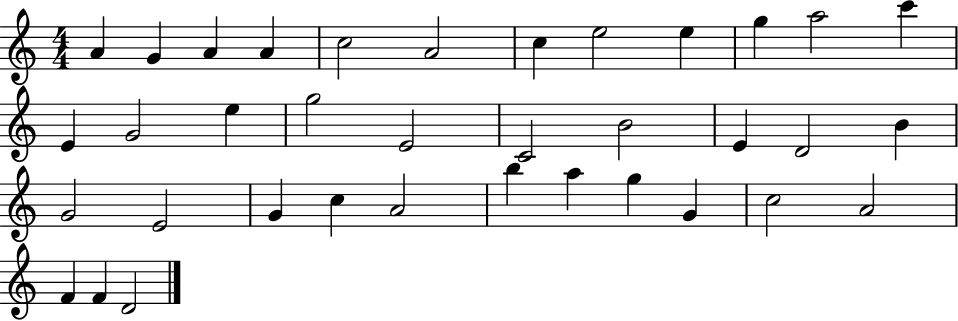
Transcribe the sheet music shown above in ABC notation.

X:1
T:
M:4/4
L:1/8
K:C
A2 G2 A2 A2 | c4 A4 | c2 e4 e2 | g2 a4 c'2 |
E2 G4 e2 | g4 E4 | C4 B4 | E2 D4 B2 |
G4 E4 | G2 c2 A4 | b2 a2 g2 G2 | c4 A4 |
F2 F2 D4 |]